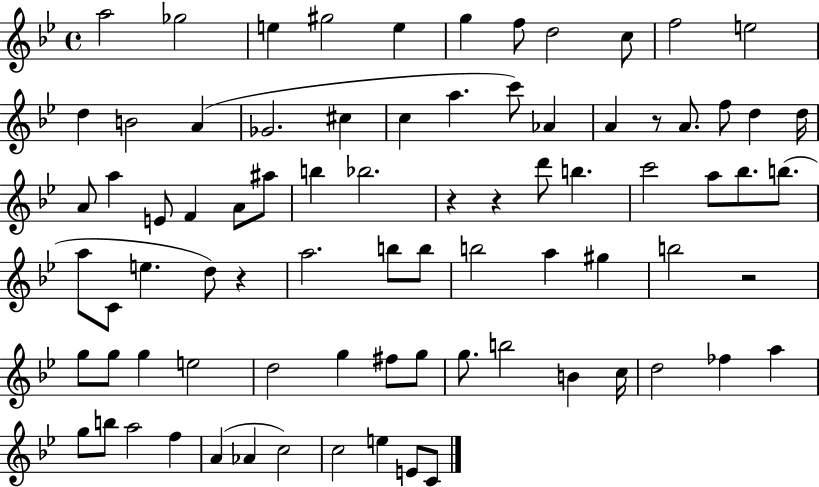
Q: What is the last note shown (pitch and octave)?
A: C4